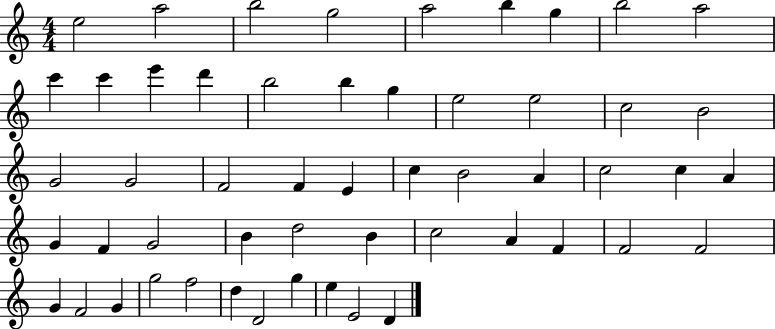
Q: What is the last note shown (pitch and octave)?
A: D4